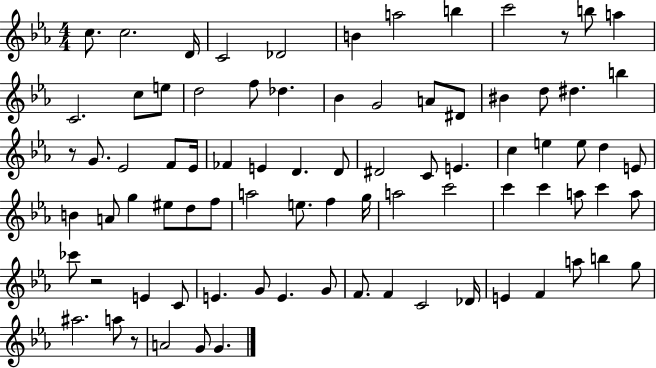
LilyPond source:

{
  \clef treble
  \numericTimeSignature
  \time 4/4
  \key ees \major
  c''8. c''2. d'16 | c'2 des'2 | b'4 a''2 b''4 | c'''2 r8 b''8 a''4 | \break c'2. c''8 e''8 | d''2 f''8 des''4. | bes'4 g'2 a'8 dis'8 | bis'4 d''8 dis''4. b''4 | \break r8 g'8. ees'2 f'8 ees'16 | fes'4 e'4 d'4. d'8 | dis'2 c'8 e'4. | c''4 e''4 e''8 d''4 e'8 | \break b'4 a'8 g''4 eis''8 d''8 f''8 | a''2 e''8. f''4 g''16 | a''2 c'''2 | c'''4 c'''4 a''8 c'''4 a''8 | \break ces'''8 r2 e'4 c'8 | e'4. g'8 e'4. g'8 | f'8. f'4 c'2 des'16 | e'4 f'4 a''8 b''4 g''8 | \break ais''2. a''8 r8 | a'2 g'8 g'4. | \bar "|."
}